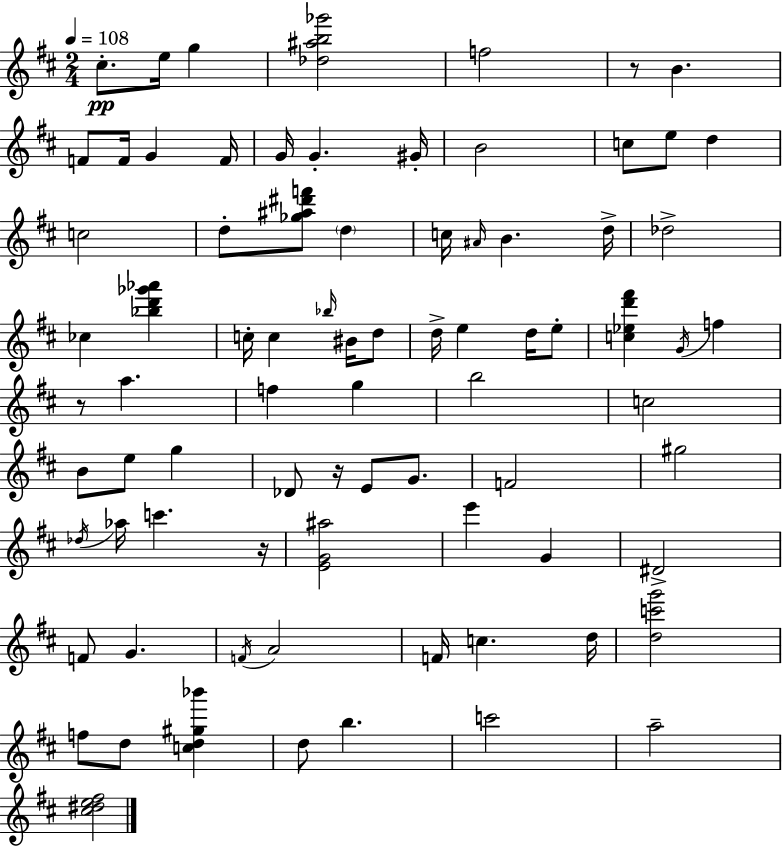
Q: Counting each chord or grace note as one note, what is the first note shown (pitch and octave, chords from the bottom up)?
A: C#5